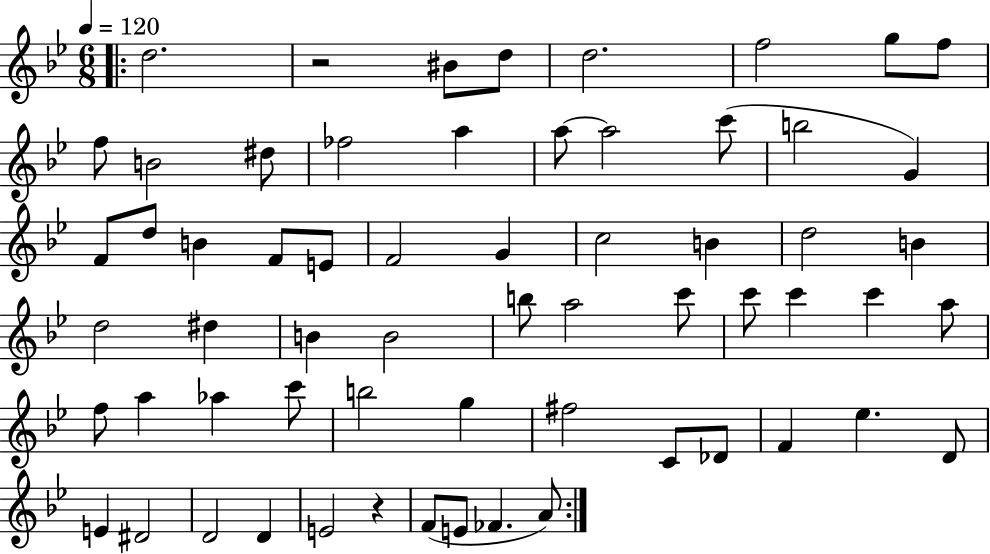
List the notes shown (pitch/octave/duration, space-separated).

D5/h. R/h B#4/e D5/e D5/h. F5/h G5/e F5/e F5/e B4/h D#5/e Fb5/h A5/q A5/e A5/h C6/e B5/h G4/q F4/e D5/e B4/q F4/e E4/e F4/h G4/q C5/h B4/q D5/h B4/q D5/h D#5/q B4/q B4/h B5/e A5/h C6/e C6/e C6/q C6/q A5/e F5/e A5/q Ab5/q C6/e B5/h G5/q F#5/h C4/e Db4/e F4/q Eb5/q. D4/e E4/q D#4/h D4/h D4/q E4/h R/q F4/e E4/e Fb4/q. A4/e